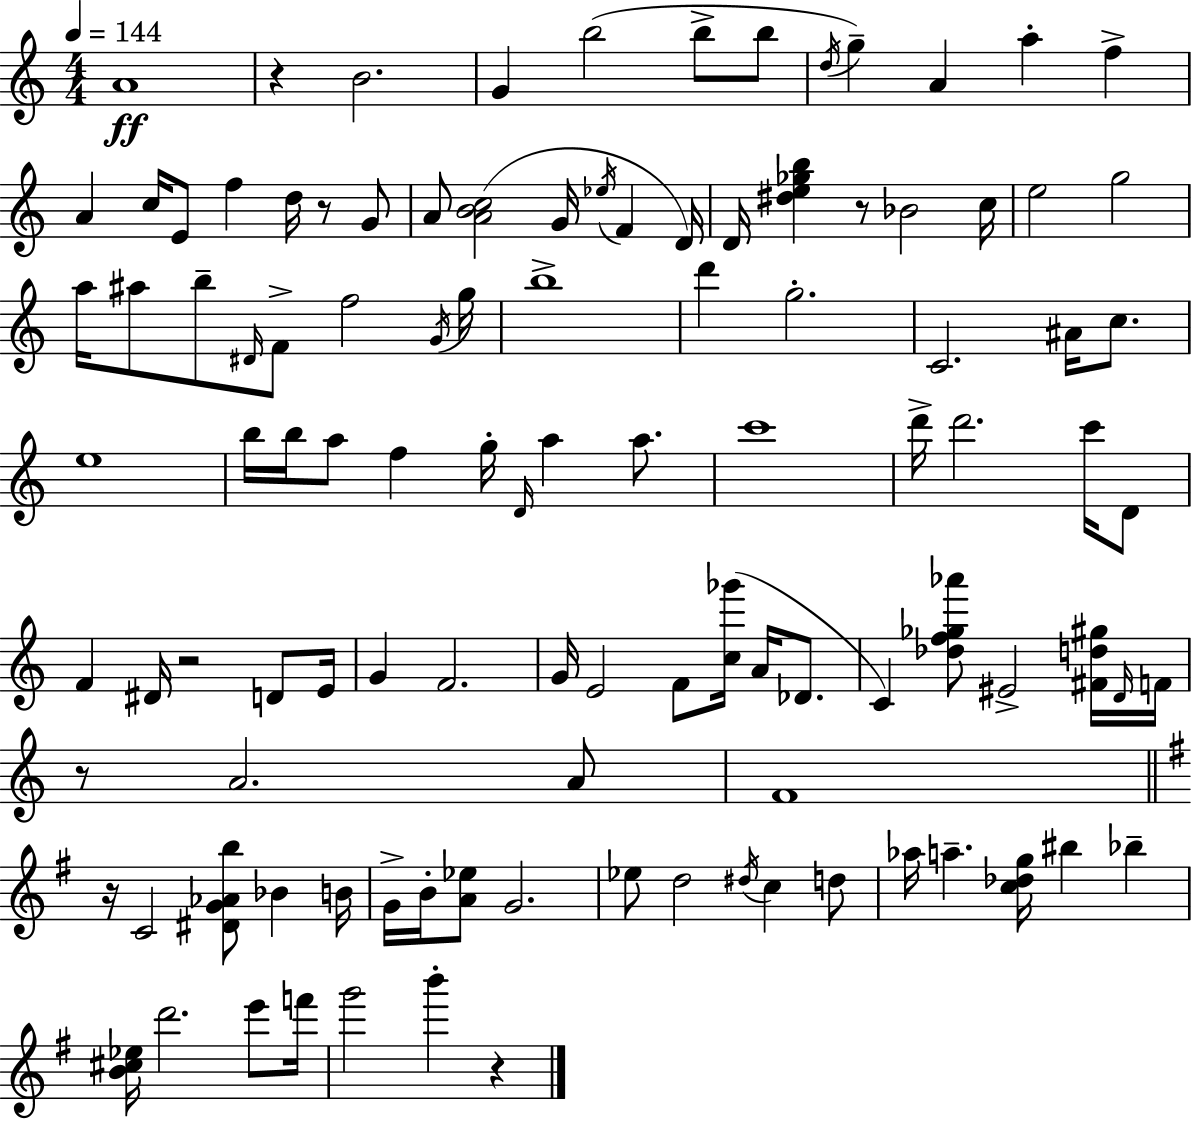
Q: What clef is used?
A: treble